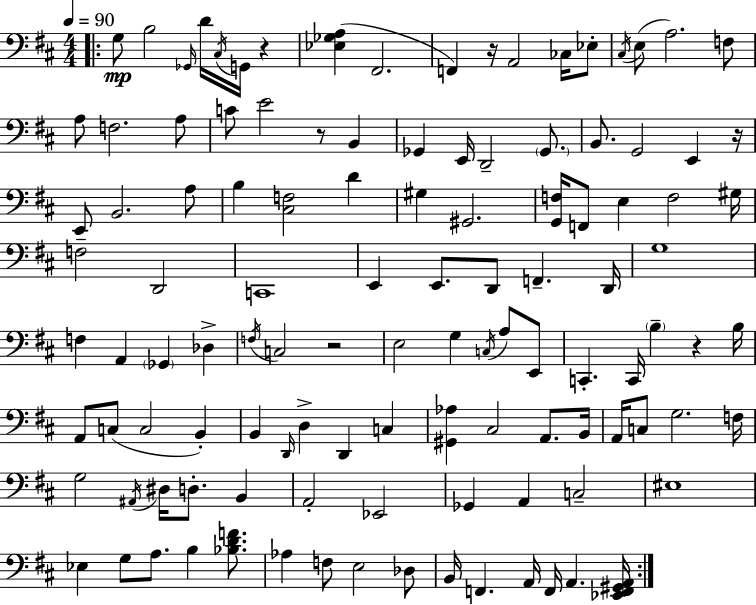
G3/e B3/h {Gb2/s} D4/s {C#3/s} G2/s R/q [Eb3,Gb3,A3]/q F#2/h. F2/q R/s A2/h Cb3/s Eb3/e {C#3/s} E3/e A3/h. F3/e A3/e F3/h. A3/e C4/e E4/h R/e B2/q Gb2/q E2/s D2/h Gb2/e. B2/e. G2/h E2/q R/s E2/e B2/h. A3/e B3/q [C#3,F3]/h D4/q G#3/q G#2/h. [G2,F3]/s F2/e E3/q F3/h G#3/s F3/h D2/h C2/w E2/q E2/e. D2/e F2/q. D2/s G3/w F3/q A2/q Gb2/q Db3/q {F3/s} C3/h R/h E3/h G3/q {C3/s} A3/e E2/e C2/q. C2/s B3/q R/q B3/s A2/e C3/e C3/h B2/q B2/q {D2/s} D3/q D2/q C3/q [G#2,Ab3]/q C#3/h A2/e. B2/s A2/s C3/e G3/h. F3/s G3/h {A#2/s} D#3/s D3/e. B2/q A2/h Eb2/h Gb2/q A2/q C3/h E#3/w Eb3/q G3/e A3/e. B3/q [Bb3,D4,F4]/e. Ab3/q F3/e E3/h Db3/e B2/s F2/q. A2/s F2/s A2/q. [Eb2,F2,G#2,A2]/s